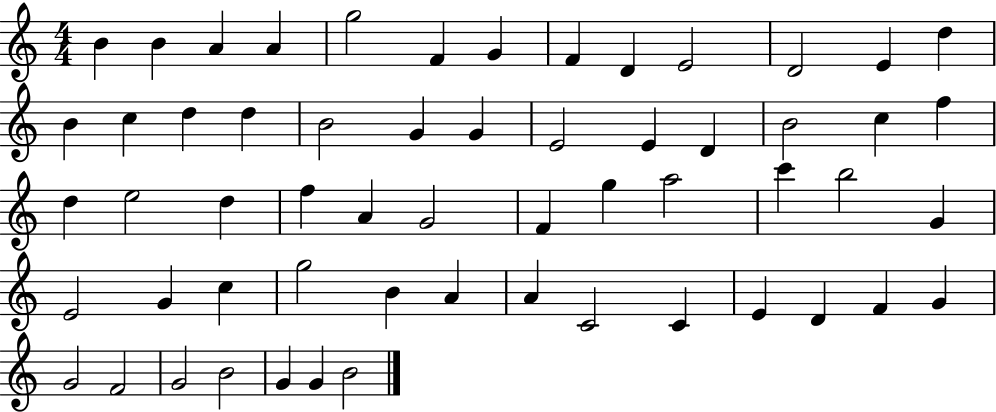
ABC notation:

X:1
T:
M:4/4
L:1/8
K:C
B2 B2 A2 A2 | g4 F2 G2 | F2 D2 E4 | D4 E2 d2 |
B2 c2 d2 d2 | B4 G2 G2 | E4 E2 D2 | B4 c2 f2 |
d2 e4 d2 | f2 A2 G4 | F2 g2 a4 | c'2 b4 G2 |
E4 G2 c2 | g4 B2 A2 | A2 C4 C2 | E2 D2 F2 G2 |
G4 F4 | G4 B4 | G2 G2 B4 |]